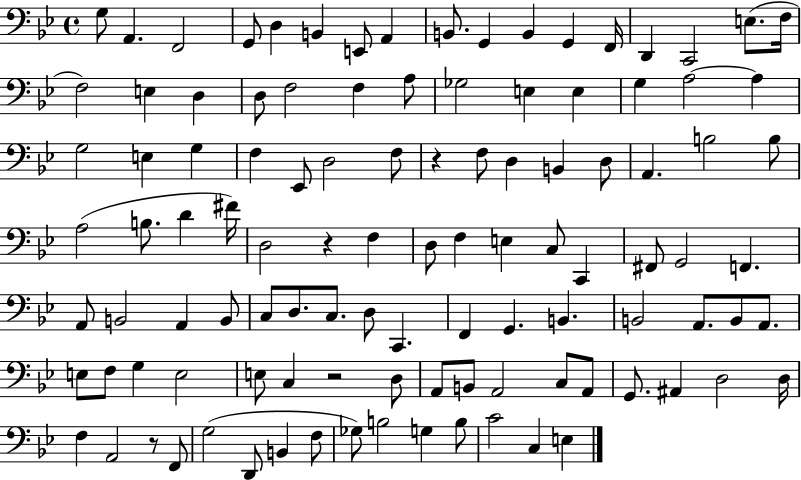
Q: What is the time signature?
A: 4/4